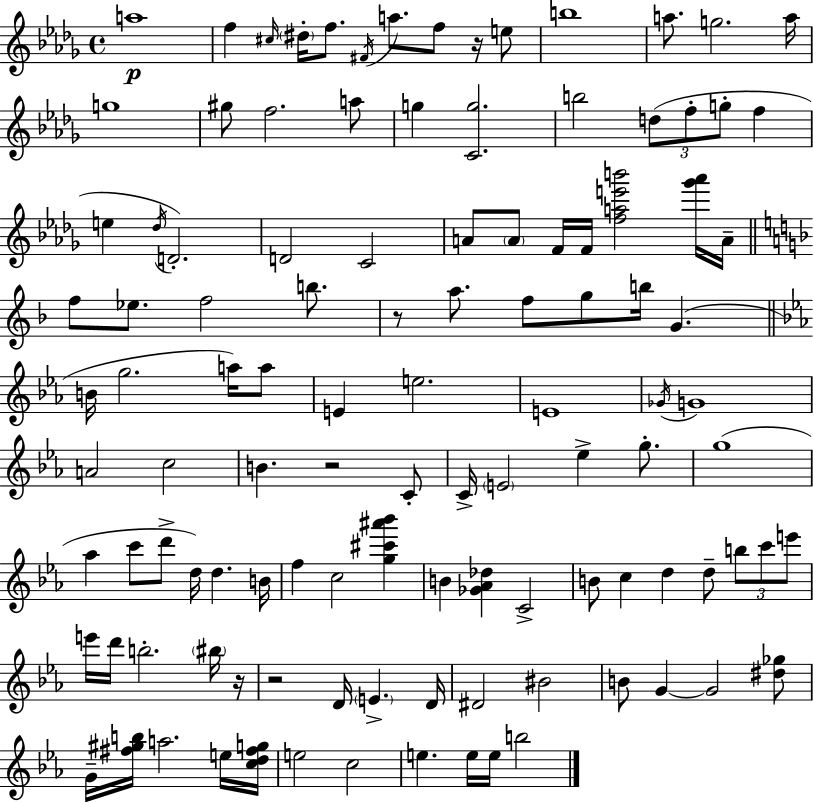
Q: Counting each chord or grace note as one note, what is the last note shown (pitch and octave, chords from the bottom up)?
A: B5